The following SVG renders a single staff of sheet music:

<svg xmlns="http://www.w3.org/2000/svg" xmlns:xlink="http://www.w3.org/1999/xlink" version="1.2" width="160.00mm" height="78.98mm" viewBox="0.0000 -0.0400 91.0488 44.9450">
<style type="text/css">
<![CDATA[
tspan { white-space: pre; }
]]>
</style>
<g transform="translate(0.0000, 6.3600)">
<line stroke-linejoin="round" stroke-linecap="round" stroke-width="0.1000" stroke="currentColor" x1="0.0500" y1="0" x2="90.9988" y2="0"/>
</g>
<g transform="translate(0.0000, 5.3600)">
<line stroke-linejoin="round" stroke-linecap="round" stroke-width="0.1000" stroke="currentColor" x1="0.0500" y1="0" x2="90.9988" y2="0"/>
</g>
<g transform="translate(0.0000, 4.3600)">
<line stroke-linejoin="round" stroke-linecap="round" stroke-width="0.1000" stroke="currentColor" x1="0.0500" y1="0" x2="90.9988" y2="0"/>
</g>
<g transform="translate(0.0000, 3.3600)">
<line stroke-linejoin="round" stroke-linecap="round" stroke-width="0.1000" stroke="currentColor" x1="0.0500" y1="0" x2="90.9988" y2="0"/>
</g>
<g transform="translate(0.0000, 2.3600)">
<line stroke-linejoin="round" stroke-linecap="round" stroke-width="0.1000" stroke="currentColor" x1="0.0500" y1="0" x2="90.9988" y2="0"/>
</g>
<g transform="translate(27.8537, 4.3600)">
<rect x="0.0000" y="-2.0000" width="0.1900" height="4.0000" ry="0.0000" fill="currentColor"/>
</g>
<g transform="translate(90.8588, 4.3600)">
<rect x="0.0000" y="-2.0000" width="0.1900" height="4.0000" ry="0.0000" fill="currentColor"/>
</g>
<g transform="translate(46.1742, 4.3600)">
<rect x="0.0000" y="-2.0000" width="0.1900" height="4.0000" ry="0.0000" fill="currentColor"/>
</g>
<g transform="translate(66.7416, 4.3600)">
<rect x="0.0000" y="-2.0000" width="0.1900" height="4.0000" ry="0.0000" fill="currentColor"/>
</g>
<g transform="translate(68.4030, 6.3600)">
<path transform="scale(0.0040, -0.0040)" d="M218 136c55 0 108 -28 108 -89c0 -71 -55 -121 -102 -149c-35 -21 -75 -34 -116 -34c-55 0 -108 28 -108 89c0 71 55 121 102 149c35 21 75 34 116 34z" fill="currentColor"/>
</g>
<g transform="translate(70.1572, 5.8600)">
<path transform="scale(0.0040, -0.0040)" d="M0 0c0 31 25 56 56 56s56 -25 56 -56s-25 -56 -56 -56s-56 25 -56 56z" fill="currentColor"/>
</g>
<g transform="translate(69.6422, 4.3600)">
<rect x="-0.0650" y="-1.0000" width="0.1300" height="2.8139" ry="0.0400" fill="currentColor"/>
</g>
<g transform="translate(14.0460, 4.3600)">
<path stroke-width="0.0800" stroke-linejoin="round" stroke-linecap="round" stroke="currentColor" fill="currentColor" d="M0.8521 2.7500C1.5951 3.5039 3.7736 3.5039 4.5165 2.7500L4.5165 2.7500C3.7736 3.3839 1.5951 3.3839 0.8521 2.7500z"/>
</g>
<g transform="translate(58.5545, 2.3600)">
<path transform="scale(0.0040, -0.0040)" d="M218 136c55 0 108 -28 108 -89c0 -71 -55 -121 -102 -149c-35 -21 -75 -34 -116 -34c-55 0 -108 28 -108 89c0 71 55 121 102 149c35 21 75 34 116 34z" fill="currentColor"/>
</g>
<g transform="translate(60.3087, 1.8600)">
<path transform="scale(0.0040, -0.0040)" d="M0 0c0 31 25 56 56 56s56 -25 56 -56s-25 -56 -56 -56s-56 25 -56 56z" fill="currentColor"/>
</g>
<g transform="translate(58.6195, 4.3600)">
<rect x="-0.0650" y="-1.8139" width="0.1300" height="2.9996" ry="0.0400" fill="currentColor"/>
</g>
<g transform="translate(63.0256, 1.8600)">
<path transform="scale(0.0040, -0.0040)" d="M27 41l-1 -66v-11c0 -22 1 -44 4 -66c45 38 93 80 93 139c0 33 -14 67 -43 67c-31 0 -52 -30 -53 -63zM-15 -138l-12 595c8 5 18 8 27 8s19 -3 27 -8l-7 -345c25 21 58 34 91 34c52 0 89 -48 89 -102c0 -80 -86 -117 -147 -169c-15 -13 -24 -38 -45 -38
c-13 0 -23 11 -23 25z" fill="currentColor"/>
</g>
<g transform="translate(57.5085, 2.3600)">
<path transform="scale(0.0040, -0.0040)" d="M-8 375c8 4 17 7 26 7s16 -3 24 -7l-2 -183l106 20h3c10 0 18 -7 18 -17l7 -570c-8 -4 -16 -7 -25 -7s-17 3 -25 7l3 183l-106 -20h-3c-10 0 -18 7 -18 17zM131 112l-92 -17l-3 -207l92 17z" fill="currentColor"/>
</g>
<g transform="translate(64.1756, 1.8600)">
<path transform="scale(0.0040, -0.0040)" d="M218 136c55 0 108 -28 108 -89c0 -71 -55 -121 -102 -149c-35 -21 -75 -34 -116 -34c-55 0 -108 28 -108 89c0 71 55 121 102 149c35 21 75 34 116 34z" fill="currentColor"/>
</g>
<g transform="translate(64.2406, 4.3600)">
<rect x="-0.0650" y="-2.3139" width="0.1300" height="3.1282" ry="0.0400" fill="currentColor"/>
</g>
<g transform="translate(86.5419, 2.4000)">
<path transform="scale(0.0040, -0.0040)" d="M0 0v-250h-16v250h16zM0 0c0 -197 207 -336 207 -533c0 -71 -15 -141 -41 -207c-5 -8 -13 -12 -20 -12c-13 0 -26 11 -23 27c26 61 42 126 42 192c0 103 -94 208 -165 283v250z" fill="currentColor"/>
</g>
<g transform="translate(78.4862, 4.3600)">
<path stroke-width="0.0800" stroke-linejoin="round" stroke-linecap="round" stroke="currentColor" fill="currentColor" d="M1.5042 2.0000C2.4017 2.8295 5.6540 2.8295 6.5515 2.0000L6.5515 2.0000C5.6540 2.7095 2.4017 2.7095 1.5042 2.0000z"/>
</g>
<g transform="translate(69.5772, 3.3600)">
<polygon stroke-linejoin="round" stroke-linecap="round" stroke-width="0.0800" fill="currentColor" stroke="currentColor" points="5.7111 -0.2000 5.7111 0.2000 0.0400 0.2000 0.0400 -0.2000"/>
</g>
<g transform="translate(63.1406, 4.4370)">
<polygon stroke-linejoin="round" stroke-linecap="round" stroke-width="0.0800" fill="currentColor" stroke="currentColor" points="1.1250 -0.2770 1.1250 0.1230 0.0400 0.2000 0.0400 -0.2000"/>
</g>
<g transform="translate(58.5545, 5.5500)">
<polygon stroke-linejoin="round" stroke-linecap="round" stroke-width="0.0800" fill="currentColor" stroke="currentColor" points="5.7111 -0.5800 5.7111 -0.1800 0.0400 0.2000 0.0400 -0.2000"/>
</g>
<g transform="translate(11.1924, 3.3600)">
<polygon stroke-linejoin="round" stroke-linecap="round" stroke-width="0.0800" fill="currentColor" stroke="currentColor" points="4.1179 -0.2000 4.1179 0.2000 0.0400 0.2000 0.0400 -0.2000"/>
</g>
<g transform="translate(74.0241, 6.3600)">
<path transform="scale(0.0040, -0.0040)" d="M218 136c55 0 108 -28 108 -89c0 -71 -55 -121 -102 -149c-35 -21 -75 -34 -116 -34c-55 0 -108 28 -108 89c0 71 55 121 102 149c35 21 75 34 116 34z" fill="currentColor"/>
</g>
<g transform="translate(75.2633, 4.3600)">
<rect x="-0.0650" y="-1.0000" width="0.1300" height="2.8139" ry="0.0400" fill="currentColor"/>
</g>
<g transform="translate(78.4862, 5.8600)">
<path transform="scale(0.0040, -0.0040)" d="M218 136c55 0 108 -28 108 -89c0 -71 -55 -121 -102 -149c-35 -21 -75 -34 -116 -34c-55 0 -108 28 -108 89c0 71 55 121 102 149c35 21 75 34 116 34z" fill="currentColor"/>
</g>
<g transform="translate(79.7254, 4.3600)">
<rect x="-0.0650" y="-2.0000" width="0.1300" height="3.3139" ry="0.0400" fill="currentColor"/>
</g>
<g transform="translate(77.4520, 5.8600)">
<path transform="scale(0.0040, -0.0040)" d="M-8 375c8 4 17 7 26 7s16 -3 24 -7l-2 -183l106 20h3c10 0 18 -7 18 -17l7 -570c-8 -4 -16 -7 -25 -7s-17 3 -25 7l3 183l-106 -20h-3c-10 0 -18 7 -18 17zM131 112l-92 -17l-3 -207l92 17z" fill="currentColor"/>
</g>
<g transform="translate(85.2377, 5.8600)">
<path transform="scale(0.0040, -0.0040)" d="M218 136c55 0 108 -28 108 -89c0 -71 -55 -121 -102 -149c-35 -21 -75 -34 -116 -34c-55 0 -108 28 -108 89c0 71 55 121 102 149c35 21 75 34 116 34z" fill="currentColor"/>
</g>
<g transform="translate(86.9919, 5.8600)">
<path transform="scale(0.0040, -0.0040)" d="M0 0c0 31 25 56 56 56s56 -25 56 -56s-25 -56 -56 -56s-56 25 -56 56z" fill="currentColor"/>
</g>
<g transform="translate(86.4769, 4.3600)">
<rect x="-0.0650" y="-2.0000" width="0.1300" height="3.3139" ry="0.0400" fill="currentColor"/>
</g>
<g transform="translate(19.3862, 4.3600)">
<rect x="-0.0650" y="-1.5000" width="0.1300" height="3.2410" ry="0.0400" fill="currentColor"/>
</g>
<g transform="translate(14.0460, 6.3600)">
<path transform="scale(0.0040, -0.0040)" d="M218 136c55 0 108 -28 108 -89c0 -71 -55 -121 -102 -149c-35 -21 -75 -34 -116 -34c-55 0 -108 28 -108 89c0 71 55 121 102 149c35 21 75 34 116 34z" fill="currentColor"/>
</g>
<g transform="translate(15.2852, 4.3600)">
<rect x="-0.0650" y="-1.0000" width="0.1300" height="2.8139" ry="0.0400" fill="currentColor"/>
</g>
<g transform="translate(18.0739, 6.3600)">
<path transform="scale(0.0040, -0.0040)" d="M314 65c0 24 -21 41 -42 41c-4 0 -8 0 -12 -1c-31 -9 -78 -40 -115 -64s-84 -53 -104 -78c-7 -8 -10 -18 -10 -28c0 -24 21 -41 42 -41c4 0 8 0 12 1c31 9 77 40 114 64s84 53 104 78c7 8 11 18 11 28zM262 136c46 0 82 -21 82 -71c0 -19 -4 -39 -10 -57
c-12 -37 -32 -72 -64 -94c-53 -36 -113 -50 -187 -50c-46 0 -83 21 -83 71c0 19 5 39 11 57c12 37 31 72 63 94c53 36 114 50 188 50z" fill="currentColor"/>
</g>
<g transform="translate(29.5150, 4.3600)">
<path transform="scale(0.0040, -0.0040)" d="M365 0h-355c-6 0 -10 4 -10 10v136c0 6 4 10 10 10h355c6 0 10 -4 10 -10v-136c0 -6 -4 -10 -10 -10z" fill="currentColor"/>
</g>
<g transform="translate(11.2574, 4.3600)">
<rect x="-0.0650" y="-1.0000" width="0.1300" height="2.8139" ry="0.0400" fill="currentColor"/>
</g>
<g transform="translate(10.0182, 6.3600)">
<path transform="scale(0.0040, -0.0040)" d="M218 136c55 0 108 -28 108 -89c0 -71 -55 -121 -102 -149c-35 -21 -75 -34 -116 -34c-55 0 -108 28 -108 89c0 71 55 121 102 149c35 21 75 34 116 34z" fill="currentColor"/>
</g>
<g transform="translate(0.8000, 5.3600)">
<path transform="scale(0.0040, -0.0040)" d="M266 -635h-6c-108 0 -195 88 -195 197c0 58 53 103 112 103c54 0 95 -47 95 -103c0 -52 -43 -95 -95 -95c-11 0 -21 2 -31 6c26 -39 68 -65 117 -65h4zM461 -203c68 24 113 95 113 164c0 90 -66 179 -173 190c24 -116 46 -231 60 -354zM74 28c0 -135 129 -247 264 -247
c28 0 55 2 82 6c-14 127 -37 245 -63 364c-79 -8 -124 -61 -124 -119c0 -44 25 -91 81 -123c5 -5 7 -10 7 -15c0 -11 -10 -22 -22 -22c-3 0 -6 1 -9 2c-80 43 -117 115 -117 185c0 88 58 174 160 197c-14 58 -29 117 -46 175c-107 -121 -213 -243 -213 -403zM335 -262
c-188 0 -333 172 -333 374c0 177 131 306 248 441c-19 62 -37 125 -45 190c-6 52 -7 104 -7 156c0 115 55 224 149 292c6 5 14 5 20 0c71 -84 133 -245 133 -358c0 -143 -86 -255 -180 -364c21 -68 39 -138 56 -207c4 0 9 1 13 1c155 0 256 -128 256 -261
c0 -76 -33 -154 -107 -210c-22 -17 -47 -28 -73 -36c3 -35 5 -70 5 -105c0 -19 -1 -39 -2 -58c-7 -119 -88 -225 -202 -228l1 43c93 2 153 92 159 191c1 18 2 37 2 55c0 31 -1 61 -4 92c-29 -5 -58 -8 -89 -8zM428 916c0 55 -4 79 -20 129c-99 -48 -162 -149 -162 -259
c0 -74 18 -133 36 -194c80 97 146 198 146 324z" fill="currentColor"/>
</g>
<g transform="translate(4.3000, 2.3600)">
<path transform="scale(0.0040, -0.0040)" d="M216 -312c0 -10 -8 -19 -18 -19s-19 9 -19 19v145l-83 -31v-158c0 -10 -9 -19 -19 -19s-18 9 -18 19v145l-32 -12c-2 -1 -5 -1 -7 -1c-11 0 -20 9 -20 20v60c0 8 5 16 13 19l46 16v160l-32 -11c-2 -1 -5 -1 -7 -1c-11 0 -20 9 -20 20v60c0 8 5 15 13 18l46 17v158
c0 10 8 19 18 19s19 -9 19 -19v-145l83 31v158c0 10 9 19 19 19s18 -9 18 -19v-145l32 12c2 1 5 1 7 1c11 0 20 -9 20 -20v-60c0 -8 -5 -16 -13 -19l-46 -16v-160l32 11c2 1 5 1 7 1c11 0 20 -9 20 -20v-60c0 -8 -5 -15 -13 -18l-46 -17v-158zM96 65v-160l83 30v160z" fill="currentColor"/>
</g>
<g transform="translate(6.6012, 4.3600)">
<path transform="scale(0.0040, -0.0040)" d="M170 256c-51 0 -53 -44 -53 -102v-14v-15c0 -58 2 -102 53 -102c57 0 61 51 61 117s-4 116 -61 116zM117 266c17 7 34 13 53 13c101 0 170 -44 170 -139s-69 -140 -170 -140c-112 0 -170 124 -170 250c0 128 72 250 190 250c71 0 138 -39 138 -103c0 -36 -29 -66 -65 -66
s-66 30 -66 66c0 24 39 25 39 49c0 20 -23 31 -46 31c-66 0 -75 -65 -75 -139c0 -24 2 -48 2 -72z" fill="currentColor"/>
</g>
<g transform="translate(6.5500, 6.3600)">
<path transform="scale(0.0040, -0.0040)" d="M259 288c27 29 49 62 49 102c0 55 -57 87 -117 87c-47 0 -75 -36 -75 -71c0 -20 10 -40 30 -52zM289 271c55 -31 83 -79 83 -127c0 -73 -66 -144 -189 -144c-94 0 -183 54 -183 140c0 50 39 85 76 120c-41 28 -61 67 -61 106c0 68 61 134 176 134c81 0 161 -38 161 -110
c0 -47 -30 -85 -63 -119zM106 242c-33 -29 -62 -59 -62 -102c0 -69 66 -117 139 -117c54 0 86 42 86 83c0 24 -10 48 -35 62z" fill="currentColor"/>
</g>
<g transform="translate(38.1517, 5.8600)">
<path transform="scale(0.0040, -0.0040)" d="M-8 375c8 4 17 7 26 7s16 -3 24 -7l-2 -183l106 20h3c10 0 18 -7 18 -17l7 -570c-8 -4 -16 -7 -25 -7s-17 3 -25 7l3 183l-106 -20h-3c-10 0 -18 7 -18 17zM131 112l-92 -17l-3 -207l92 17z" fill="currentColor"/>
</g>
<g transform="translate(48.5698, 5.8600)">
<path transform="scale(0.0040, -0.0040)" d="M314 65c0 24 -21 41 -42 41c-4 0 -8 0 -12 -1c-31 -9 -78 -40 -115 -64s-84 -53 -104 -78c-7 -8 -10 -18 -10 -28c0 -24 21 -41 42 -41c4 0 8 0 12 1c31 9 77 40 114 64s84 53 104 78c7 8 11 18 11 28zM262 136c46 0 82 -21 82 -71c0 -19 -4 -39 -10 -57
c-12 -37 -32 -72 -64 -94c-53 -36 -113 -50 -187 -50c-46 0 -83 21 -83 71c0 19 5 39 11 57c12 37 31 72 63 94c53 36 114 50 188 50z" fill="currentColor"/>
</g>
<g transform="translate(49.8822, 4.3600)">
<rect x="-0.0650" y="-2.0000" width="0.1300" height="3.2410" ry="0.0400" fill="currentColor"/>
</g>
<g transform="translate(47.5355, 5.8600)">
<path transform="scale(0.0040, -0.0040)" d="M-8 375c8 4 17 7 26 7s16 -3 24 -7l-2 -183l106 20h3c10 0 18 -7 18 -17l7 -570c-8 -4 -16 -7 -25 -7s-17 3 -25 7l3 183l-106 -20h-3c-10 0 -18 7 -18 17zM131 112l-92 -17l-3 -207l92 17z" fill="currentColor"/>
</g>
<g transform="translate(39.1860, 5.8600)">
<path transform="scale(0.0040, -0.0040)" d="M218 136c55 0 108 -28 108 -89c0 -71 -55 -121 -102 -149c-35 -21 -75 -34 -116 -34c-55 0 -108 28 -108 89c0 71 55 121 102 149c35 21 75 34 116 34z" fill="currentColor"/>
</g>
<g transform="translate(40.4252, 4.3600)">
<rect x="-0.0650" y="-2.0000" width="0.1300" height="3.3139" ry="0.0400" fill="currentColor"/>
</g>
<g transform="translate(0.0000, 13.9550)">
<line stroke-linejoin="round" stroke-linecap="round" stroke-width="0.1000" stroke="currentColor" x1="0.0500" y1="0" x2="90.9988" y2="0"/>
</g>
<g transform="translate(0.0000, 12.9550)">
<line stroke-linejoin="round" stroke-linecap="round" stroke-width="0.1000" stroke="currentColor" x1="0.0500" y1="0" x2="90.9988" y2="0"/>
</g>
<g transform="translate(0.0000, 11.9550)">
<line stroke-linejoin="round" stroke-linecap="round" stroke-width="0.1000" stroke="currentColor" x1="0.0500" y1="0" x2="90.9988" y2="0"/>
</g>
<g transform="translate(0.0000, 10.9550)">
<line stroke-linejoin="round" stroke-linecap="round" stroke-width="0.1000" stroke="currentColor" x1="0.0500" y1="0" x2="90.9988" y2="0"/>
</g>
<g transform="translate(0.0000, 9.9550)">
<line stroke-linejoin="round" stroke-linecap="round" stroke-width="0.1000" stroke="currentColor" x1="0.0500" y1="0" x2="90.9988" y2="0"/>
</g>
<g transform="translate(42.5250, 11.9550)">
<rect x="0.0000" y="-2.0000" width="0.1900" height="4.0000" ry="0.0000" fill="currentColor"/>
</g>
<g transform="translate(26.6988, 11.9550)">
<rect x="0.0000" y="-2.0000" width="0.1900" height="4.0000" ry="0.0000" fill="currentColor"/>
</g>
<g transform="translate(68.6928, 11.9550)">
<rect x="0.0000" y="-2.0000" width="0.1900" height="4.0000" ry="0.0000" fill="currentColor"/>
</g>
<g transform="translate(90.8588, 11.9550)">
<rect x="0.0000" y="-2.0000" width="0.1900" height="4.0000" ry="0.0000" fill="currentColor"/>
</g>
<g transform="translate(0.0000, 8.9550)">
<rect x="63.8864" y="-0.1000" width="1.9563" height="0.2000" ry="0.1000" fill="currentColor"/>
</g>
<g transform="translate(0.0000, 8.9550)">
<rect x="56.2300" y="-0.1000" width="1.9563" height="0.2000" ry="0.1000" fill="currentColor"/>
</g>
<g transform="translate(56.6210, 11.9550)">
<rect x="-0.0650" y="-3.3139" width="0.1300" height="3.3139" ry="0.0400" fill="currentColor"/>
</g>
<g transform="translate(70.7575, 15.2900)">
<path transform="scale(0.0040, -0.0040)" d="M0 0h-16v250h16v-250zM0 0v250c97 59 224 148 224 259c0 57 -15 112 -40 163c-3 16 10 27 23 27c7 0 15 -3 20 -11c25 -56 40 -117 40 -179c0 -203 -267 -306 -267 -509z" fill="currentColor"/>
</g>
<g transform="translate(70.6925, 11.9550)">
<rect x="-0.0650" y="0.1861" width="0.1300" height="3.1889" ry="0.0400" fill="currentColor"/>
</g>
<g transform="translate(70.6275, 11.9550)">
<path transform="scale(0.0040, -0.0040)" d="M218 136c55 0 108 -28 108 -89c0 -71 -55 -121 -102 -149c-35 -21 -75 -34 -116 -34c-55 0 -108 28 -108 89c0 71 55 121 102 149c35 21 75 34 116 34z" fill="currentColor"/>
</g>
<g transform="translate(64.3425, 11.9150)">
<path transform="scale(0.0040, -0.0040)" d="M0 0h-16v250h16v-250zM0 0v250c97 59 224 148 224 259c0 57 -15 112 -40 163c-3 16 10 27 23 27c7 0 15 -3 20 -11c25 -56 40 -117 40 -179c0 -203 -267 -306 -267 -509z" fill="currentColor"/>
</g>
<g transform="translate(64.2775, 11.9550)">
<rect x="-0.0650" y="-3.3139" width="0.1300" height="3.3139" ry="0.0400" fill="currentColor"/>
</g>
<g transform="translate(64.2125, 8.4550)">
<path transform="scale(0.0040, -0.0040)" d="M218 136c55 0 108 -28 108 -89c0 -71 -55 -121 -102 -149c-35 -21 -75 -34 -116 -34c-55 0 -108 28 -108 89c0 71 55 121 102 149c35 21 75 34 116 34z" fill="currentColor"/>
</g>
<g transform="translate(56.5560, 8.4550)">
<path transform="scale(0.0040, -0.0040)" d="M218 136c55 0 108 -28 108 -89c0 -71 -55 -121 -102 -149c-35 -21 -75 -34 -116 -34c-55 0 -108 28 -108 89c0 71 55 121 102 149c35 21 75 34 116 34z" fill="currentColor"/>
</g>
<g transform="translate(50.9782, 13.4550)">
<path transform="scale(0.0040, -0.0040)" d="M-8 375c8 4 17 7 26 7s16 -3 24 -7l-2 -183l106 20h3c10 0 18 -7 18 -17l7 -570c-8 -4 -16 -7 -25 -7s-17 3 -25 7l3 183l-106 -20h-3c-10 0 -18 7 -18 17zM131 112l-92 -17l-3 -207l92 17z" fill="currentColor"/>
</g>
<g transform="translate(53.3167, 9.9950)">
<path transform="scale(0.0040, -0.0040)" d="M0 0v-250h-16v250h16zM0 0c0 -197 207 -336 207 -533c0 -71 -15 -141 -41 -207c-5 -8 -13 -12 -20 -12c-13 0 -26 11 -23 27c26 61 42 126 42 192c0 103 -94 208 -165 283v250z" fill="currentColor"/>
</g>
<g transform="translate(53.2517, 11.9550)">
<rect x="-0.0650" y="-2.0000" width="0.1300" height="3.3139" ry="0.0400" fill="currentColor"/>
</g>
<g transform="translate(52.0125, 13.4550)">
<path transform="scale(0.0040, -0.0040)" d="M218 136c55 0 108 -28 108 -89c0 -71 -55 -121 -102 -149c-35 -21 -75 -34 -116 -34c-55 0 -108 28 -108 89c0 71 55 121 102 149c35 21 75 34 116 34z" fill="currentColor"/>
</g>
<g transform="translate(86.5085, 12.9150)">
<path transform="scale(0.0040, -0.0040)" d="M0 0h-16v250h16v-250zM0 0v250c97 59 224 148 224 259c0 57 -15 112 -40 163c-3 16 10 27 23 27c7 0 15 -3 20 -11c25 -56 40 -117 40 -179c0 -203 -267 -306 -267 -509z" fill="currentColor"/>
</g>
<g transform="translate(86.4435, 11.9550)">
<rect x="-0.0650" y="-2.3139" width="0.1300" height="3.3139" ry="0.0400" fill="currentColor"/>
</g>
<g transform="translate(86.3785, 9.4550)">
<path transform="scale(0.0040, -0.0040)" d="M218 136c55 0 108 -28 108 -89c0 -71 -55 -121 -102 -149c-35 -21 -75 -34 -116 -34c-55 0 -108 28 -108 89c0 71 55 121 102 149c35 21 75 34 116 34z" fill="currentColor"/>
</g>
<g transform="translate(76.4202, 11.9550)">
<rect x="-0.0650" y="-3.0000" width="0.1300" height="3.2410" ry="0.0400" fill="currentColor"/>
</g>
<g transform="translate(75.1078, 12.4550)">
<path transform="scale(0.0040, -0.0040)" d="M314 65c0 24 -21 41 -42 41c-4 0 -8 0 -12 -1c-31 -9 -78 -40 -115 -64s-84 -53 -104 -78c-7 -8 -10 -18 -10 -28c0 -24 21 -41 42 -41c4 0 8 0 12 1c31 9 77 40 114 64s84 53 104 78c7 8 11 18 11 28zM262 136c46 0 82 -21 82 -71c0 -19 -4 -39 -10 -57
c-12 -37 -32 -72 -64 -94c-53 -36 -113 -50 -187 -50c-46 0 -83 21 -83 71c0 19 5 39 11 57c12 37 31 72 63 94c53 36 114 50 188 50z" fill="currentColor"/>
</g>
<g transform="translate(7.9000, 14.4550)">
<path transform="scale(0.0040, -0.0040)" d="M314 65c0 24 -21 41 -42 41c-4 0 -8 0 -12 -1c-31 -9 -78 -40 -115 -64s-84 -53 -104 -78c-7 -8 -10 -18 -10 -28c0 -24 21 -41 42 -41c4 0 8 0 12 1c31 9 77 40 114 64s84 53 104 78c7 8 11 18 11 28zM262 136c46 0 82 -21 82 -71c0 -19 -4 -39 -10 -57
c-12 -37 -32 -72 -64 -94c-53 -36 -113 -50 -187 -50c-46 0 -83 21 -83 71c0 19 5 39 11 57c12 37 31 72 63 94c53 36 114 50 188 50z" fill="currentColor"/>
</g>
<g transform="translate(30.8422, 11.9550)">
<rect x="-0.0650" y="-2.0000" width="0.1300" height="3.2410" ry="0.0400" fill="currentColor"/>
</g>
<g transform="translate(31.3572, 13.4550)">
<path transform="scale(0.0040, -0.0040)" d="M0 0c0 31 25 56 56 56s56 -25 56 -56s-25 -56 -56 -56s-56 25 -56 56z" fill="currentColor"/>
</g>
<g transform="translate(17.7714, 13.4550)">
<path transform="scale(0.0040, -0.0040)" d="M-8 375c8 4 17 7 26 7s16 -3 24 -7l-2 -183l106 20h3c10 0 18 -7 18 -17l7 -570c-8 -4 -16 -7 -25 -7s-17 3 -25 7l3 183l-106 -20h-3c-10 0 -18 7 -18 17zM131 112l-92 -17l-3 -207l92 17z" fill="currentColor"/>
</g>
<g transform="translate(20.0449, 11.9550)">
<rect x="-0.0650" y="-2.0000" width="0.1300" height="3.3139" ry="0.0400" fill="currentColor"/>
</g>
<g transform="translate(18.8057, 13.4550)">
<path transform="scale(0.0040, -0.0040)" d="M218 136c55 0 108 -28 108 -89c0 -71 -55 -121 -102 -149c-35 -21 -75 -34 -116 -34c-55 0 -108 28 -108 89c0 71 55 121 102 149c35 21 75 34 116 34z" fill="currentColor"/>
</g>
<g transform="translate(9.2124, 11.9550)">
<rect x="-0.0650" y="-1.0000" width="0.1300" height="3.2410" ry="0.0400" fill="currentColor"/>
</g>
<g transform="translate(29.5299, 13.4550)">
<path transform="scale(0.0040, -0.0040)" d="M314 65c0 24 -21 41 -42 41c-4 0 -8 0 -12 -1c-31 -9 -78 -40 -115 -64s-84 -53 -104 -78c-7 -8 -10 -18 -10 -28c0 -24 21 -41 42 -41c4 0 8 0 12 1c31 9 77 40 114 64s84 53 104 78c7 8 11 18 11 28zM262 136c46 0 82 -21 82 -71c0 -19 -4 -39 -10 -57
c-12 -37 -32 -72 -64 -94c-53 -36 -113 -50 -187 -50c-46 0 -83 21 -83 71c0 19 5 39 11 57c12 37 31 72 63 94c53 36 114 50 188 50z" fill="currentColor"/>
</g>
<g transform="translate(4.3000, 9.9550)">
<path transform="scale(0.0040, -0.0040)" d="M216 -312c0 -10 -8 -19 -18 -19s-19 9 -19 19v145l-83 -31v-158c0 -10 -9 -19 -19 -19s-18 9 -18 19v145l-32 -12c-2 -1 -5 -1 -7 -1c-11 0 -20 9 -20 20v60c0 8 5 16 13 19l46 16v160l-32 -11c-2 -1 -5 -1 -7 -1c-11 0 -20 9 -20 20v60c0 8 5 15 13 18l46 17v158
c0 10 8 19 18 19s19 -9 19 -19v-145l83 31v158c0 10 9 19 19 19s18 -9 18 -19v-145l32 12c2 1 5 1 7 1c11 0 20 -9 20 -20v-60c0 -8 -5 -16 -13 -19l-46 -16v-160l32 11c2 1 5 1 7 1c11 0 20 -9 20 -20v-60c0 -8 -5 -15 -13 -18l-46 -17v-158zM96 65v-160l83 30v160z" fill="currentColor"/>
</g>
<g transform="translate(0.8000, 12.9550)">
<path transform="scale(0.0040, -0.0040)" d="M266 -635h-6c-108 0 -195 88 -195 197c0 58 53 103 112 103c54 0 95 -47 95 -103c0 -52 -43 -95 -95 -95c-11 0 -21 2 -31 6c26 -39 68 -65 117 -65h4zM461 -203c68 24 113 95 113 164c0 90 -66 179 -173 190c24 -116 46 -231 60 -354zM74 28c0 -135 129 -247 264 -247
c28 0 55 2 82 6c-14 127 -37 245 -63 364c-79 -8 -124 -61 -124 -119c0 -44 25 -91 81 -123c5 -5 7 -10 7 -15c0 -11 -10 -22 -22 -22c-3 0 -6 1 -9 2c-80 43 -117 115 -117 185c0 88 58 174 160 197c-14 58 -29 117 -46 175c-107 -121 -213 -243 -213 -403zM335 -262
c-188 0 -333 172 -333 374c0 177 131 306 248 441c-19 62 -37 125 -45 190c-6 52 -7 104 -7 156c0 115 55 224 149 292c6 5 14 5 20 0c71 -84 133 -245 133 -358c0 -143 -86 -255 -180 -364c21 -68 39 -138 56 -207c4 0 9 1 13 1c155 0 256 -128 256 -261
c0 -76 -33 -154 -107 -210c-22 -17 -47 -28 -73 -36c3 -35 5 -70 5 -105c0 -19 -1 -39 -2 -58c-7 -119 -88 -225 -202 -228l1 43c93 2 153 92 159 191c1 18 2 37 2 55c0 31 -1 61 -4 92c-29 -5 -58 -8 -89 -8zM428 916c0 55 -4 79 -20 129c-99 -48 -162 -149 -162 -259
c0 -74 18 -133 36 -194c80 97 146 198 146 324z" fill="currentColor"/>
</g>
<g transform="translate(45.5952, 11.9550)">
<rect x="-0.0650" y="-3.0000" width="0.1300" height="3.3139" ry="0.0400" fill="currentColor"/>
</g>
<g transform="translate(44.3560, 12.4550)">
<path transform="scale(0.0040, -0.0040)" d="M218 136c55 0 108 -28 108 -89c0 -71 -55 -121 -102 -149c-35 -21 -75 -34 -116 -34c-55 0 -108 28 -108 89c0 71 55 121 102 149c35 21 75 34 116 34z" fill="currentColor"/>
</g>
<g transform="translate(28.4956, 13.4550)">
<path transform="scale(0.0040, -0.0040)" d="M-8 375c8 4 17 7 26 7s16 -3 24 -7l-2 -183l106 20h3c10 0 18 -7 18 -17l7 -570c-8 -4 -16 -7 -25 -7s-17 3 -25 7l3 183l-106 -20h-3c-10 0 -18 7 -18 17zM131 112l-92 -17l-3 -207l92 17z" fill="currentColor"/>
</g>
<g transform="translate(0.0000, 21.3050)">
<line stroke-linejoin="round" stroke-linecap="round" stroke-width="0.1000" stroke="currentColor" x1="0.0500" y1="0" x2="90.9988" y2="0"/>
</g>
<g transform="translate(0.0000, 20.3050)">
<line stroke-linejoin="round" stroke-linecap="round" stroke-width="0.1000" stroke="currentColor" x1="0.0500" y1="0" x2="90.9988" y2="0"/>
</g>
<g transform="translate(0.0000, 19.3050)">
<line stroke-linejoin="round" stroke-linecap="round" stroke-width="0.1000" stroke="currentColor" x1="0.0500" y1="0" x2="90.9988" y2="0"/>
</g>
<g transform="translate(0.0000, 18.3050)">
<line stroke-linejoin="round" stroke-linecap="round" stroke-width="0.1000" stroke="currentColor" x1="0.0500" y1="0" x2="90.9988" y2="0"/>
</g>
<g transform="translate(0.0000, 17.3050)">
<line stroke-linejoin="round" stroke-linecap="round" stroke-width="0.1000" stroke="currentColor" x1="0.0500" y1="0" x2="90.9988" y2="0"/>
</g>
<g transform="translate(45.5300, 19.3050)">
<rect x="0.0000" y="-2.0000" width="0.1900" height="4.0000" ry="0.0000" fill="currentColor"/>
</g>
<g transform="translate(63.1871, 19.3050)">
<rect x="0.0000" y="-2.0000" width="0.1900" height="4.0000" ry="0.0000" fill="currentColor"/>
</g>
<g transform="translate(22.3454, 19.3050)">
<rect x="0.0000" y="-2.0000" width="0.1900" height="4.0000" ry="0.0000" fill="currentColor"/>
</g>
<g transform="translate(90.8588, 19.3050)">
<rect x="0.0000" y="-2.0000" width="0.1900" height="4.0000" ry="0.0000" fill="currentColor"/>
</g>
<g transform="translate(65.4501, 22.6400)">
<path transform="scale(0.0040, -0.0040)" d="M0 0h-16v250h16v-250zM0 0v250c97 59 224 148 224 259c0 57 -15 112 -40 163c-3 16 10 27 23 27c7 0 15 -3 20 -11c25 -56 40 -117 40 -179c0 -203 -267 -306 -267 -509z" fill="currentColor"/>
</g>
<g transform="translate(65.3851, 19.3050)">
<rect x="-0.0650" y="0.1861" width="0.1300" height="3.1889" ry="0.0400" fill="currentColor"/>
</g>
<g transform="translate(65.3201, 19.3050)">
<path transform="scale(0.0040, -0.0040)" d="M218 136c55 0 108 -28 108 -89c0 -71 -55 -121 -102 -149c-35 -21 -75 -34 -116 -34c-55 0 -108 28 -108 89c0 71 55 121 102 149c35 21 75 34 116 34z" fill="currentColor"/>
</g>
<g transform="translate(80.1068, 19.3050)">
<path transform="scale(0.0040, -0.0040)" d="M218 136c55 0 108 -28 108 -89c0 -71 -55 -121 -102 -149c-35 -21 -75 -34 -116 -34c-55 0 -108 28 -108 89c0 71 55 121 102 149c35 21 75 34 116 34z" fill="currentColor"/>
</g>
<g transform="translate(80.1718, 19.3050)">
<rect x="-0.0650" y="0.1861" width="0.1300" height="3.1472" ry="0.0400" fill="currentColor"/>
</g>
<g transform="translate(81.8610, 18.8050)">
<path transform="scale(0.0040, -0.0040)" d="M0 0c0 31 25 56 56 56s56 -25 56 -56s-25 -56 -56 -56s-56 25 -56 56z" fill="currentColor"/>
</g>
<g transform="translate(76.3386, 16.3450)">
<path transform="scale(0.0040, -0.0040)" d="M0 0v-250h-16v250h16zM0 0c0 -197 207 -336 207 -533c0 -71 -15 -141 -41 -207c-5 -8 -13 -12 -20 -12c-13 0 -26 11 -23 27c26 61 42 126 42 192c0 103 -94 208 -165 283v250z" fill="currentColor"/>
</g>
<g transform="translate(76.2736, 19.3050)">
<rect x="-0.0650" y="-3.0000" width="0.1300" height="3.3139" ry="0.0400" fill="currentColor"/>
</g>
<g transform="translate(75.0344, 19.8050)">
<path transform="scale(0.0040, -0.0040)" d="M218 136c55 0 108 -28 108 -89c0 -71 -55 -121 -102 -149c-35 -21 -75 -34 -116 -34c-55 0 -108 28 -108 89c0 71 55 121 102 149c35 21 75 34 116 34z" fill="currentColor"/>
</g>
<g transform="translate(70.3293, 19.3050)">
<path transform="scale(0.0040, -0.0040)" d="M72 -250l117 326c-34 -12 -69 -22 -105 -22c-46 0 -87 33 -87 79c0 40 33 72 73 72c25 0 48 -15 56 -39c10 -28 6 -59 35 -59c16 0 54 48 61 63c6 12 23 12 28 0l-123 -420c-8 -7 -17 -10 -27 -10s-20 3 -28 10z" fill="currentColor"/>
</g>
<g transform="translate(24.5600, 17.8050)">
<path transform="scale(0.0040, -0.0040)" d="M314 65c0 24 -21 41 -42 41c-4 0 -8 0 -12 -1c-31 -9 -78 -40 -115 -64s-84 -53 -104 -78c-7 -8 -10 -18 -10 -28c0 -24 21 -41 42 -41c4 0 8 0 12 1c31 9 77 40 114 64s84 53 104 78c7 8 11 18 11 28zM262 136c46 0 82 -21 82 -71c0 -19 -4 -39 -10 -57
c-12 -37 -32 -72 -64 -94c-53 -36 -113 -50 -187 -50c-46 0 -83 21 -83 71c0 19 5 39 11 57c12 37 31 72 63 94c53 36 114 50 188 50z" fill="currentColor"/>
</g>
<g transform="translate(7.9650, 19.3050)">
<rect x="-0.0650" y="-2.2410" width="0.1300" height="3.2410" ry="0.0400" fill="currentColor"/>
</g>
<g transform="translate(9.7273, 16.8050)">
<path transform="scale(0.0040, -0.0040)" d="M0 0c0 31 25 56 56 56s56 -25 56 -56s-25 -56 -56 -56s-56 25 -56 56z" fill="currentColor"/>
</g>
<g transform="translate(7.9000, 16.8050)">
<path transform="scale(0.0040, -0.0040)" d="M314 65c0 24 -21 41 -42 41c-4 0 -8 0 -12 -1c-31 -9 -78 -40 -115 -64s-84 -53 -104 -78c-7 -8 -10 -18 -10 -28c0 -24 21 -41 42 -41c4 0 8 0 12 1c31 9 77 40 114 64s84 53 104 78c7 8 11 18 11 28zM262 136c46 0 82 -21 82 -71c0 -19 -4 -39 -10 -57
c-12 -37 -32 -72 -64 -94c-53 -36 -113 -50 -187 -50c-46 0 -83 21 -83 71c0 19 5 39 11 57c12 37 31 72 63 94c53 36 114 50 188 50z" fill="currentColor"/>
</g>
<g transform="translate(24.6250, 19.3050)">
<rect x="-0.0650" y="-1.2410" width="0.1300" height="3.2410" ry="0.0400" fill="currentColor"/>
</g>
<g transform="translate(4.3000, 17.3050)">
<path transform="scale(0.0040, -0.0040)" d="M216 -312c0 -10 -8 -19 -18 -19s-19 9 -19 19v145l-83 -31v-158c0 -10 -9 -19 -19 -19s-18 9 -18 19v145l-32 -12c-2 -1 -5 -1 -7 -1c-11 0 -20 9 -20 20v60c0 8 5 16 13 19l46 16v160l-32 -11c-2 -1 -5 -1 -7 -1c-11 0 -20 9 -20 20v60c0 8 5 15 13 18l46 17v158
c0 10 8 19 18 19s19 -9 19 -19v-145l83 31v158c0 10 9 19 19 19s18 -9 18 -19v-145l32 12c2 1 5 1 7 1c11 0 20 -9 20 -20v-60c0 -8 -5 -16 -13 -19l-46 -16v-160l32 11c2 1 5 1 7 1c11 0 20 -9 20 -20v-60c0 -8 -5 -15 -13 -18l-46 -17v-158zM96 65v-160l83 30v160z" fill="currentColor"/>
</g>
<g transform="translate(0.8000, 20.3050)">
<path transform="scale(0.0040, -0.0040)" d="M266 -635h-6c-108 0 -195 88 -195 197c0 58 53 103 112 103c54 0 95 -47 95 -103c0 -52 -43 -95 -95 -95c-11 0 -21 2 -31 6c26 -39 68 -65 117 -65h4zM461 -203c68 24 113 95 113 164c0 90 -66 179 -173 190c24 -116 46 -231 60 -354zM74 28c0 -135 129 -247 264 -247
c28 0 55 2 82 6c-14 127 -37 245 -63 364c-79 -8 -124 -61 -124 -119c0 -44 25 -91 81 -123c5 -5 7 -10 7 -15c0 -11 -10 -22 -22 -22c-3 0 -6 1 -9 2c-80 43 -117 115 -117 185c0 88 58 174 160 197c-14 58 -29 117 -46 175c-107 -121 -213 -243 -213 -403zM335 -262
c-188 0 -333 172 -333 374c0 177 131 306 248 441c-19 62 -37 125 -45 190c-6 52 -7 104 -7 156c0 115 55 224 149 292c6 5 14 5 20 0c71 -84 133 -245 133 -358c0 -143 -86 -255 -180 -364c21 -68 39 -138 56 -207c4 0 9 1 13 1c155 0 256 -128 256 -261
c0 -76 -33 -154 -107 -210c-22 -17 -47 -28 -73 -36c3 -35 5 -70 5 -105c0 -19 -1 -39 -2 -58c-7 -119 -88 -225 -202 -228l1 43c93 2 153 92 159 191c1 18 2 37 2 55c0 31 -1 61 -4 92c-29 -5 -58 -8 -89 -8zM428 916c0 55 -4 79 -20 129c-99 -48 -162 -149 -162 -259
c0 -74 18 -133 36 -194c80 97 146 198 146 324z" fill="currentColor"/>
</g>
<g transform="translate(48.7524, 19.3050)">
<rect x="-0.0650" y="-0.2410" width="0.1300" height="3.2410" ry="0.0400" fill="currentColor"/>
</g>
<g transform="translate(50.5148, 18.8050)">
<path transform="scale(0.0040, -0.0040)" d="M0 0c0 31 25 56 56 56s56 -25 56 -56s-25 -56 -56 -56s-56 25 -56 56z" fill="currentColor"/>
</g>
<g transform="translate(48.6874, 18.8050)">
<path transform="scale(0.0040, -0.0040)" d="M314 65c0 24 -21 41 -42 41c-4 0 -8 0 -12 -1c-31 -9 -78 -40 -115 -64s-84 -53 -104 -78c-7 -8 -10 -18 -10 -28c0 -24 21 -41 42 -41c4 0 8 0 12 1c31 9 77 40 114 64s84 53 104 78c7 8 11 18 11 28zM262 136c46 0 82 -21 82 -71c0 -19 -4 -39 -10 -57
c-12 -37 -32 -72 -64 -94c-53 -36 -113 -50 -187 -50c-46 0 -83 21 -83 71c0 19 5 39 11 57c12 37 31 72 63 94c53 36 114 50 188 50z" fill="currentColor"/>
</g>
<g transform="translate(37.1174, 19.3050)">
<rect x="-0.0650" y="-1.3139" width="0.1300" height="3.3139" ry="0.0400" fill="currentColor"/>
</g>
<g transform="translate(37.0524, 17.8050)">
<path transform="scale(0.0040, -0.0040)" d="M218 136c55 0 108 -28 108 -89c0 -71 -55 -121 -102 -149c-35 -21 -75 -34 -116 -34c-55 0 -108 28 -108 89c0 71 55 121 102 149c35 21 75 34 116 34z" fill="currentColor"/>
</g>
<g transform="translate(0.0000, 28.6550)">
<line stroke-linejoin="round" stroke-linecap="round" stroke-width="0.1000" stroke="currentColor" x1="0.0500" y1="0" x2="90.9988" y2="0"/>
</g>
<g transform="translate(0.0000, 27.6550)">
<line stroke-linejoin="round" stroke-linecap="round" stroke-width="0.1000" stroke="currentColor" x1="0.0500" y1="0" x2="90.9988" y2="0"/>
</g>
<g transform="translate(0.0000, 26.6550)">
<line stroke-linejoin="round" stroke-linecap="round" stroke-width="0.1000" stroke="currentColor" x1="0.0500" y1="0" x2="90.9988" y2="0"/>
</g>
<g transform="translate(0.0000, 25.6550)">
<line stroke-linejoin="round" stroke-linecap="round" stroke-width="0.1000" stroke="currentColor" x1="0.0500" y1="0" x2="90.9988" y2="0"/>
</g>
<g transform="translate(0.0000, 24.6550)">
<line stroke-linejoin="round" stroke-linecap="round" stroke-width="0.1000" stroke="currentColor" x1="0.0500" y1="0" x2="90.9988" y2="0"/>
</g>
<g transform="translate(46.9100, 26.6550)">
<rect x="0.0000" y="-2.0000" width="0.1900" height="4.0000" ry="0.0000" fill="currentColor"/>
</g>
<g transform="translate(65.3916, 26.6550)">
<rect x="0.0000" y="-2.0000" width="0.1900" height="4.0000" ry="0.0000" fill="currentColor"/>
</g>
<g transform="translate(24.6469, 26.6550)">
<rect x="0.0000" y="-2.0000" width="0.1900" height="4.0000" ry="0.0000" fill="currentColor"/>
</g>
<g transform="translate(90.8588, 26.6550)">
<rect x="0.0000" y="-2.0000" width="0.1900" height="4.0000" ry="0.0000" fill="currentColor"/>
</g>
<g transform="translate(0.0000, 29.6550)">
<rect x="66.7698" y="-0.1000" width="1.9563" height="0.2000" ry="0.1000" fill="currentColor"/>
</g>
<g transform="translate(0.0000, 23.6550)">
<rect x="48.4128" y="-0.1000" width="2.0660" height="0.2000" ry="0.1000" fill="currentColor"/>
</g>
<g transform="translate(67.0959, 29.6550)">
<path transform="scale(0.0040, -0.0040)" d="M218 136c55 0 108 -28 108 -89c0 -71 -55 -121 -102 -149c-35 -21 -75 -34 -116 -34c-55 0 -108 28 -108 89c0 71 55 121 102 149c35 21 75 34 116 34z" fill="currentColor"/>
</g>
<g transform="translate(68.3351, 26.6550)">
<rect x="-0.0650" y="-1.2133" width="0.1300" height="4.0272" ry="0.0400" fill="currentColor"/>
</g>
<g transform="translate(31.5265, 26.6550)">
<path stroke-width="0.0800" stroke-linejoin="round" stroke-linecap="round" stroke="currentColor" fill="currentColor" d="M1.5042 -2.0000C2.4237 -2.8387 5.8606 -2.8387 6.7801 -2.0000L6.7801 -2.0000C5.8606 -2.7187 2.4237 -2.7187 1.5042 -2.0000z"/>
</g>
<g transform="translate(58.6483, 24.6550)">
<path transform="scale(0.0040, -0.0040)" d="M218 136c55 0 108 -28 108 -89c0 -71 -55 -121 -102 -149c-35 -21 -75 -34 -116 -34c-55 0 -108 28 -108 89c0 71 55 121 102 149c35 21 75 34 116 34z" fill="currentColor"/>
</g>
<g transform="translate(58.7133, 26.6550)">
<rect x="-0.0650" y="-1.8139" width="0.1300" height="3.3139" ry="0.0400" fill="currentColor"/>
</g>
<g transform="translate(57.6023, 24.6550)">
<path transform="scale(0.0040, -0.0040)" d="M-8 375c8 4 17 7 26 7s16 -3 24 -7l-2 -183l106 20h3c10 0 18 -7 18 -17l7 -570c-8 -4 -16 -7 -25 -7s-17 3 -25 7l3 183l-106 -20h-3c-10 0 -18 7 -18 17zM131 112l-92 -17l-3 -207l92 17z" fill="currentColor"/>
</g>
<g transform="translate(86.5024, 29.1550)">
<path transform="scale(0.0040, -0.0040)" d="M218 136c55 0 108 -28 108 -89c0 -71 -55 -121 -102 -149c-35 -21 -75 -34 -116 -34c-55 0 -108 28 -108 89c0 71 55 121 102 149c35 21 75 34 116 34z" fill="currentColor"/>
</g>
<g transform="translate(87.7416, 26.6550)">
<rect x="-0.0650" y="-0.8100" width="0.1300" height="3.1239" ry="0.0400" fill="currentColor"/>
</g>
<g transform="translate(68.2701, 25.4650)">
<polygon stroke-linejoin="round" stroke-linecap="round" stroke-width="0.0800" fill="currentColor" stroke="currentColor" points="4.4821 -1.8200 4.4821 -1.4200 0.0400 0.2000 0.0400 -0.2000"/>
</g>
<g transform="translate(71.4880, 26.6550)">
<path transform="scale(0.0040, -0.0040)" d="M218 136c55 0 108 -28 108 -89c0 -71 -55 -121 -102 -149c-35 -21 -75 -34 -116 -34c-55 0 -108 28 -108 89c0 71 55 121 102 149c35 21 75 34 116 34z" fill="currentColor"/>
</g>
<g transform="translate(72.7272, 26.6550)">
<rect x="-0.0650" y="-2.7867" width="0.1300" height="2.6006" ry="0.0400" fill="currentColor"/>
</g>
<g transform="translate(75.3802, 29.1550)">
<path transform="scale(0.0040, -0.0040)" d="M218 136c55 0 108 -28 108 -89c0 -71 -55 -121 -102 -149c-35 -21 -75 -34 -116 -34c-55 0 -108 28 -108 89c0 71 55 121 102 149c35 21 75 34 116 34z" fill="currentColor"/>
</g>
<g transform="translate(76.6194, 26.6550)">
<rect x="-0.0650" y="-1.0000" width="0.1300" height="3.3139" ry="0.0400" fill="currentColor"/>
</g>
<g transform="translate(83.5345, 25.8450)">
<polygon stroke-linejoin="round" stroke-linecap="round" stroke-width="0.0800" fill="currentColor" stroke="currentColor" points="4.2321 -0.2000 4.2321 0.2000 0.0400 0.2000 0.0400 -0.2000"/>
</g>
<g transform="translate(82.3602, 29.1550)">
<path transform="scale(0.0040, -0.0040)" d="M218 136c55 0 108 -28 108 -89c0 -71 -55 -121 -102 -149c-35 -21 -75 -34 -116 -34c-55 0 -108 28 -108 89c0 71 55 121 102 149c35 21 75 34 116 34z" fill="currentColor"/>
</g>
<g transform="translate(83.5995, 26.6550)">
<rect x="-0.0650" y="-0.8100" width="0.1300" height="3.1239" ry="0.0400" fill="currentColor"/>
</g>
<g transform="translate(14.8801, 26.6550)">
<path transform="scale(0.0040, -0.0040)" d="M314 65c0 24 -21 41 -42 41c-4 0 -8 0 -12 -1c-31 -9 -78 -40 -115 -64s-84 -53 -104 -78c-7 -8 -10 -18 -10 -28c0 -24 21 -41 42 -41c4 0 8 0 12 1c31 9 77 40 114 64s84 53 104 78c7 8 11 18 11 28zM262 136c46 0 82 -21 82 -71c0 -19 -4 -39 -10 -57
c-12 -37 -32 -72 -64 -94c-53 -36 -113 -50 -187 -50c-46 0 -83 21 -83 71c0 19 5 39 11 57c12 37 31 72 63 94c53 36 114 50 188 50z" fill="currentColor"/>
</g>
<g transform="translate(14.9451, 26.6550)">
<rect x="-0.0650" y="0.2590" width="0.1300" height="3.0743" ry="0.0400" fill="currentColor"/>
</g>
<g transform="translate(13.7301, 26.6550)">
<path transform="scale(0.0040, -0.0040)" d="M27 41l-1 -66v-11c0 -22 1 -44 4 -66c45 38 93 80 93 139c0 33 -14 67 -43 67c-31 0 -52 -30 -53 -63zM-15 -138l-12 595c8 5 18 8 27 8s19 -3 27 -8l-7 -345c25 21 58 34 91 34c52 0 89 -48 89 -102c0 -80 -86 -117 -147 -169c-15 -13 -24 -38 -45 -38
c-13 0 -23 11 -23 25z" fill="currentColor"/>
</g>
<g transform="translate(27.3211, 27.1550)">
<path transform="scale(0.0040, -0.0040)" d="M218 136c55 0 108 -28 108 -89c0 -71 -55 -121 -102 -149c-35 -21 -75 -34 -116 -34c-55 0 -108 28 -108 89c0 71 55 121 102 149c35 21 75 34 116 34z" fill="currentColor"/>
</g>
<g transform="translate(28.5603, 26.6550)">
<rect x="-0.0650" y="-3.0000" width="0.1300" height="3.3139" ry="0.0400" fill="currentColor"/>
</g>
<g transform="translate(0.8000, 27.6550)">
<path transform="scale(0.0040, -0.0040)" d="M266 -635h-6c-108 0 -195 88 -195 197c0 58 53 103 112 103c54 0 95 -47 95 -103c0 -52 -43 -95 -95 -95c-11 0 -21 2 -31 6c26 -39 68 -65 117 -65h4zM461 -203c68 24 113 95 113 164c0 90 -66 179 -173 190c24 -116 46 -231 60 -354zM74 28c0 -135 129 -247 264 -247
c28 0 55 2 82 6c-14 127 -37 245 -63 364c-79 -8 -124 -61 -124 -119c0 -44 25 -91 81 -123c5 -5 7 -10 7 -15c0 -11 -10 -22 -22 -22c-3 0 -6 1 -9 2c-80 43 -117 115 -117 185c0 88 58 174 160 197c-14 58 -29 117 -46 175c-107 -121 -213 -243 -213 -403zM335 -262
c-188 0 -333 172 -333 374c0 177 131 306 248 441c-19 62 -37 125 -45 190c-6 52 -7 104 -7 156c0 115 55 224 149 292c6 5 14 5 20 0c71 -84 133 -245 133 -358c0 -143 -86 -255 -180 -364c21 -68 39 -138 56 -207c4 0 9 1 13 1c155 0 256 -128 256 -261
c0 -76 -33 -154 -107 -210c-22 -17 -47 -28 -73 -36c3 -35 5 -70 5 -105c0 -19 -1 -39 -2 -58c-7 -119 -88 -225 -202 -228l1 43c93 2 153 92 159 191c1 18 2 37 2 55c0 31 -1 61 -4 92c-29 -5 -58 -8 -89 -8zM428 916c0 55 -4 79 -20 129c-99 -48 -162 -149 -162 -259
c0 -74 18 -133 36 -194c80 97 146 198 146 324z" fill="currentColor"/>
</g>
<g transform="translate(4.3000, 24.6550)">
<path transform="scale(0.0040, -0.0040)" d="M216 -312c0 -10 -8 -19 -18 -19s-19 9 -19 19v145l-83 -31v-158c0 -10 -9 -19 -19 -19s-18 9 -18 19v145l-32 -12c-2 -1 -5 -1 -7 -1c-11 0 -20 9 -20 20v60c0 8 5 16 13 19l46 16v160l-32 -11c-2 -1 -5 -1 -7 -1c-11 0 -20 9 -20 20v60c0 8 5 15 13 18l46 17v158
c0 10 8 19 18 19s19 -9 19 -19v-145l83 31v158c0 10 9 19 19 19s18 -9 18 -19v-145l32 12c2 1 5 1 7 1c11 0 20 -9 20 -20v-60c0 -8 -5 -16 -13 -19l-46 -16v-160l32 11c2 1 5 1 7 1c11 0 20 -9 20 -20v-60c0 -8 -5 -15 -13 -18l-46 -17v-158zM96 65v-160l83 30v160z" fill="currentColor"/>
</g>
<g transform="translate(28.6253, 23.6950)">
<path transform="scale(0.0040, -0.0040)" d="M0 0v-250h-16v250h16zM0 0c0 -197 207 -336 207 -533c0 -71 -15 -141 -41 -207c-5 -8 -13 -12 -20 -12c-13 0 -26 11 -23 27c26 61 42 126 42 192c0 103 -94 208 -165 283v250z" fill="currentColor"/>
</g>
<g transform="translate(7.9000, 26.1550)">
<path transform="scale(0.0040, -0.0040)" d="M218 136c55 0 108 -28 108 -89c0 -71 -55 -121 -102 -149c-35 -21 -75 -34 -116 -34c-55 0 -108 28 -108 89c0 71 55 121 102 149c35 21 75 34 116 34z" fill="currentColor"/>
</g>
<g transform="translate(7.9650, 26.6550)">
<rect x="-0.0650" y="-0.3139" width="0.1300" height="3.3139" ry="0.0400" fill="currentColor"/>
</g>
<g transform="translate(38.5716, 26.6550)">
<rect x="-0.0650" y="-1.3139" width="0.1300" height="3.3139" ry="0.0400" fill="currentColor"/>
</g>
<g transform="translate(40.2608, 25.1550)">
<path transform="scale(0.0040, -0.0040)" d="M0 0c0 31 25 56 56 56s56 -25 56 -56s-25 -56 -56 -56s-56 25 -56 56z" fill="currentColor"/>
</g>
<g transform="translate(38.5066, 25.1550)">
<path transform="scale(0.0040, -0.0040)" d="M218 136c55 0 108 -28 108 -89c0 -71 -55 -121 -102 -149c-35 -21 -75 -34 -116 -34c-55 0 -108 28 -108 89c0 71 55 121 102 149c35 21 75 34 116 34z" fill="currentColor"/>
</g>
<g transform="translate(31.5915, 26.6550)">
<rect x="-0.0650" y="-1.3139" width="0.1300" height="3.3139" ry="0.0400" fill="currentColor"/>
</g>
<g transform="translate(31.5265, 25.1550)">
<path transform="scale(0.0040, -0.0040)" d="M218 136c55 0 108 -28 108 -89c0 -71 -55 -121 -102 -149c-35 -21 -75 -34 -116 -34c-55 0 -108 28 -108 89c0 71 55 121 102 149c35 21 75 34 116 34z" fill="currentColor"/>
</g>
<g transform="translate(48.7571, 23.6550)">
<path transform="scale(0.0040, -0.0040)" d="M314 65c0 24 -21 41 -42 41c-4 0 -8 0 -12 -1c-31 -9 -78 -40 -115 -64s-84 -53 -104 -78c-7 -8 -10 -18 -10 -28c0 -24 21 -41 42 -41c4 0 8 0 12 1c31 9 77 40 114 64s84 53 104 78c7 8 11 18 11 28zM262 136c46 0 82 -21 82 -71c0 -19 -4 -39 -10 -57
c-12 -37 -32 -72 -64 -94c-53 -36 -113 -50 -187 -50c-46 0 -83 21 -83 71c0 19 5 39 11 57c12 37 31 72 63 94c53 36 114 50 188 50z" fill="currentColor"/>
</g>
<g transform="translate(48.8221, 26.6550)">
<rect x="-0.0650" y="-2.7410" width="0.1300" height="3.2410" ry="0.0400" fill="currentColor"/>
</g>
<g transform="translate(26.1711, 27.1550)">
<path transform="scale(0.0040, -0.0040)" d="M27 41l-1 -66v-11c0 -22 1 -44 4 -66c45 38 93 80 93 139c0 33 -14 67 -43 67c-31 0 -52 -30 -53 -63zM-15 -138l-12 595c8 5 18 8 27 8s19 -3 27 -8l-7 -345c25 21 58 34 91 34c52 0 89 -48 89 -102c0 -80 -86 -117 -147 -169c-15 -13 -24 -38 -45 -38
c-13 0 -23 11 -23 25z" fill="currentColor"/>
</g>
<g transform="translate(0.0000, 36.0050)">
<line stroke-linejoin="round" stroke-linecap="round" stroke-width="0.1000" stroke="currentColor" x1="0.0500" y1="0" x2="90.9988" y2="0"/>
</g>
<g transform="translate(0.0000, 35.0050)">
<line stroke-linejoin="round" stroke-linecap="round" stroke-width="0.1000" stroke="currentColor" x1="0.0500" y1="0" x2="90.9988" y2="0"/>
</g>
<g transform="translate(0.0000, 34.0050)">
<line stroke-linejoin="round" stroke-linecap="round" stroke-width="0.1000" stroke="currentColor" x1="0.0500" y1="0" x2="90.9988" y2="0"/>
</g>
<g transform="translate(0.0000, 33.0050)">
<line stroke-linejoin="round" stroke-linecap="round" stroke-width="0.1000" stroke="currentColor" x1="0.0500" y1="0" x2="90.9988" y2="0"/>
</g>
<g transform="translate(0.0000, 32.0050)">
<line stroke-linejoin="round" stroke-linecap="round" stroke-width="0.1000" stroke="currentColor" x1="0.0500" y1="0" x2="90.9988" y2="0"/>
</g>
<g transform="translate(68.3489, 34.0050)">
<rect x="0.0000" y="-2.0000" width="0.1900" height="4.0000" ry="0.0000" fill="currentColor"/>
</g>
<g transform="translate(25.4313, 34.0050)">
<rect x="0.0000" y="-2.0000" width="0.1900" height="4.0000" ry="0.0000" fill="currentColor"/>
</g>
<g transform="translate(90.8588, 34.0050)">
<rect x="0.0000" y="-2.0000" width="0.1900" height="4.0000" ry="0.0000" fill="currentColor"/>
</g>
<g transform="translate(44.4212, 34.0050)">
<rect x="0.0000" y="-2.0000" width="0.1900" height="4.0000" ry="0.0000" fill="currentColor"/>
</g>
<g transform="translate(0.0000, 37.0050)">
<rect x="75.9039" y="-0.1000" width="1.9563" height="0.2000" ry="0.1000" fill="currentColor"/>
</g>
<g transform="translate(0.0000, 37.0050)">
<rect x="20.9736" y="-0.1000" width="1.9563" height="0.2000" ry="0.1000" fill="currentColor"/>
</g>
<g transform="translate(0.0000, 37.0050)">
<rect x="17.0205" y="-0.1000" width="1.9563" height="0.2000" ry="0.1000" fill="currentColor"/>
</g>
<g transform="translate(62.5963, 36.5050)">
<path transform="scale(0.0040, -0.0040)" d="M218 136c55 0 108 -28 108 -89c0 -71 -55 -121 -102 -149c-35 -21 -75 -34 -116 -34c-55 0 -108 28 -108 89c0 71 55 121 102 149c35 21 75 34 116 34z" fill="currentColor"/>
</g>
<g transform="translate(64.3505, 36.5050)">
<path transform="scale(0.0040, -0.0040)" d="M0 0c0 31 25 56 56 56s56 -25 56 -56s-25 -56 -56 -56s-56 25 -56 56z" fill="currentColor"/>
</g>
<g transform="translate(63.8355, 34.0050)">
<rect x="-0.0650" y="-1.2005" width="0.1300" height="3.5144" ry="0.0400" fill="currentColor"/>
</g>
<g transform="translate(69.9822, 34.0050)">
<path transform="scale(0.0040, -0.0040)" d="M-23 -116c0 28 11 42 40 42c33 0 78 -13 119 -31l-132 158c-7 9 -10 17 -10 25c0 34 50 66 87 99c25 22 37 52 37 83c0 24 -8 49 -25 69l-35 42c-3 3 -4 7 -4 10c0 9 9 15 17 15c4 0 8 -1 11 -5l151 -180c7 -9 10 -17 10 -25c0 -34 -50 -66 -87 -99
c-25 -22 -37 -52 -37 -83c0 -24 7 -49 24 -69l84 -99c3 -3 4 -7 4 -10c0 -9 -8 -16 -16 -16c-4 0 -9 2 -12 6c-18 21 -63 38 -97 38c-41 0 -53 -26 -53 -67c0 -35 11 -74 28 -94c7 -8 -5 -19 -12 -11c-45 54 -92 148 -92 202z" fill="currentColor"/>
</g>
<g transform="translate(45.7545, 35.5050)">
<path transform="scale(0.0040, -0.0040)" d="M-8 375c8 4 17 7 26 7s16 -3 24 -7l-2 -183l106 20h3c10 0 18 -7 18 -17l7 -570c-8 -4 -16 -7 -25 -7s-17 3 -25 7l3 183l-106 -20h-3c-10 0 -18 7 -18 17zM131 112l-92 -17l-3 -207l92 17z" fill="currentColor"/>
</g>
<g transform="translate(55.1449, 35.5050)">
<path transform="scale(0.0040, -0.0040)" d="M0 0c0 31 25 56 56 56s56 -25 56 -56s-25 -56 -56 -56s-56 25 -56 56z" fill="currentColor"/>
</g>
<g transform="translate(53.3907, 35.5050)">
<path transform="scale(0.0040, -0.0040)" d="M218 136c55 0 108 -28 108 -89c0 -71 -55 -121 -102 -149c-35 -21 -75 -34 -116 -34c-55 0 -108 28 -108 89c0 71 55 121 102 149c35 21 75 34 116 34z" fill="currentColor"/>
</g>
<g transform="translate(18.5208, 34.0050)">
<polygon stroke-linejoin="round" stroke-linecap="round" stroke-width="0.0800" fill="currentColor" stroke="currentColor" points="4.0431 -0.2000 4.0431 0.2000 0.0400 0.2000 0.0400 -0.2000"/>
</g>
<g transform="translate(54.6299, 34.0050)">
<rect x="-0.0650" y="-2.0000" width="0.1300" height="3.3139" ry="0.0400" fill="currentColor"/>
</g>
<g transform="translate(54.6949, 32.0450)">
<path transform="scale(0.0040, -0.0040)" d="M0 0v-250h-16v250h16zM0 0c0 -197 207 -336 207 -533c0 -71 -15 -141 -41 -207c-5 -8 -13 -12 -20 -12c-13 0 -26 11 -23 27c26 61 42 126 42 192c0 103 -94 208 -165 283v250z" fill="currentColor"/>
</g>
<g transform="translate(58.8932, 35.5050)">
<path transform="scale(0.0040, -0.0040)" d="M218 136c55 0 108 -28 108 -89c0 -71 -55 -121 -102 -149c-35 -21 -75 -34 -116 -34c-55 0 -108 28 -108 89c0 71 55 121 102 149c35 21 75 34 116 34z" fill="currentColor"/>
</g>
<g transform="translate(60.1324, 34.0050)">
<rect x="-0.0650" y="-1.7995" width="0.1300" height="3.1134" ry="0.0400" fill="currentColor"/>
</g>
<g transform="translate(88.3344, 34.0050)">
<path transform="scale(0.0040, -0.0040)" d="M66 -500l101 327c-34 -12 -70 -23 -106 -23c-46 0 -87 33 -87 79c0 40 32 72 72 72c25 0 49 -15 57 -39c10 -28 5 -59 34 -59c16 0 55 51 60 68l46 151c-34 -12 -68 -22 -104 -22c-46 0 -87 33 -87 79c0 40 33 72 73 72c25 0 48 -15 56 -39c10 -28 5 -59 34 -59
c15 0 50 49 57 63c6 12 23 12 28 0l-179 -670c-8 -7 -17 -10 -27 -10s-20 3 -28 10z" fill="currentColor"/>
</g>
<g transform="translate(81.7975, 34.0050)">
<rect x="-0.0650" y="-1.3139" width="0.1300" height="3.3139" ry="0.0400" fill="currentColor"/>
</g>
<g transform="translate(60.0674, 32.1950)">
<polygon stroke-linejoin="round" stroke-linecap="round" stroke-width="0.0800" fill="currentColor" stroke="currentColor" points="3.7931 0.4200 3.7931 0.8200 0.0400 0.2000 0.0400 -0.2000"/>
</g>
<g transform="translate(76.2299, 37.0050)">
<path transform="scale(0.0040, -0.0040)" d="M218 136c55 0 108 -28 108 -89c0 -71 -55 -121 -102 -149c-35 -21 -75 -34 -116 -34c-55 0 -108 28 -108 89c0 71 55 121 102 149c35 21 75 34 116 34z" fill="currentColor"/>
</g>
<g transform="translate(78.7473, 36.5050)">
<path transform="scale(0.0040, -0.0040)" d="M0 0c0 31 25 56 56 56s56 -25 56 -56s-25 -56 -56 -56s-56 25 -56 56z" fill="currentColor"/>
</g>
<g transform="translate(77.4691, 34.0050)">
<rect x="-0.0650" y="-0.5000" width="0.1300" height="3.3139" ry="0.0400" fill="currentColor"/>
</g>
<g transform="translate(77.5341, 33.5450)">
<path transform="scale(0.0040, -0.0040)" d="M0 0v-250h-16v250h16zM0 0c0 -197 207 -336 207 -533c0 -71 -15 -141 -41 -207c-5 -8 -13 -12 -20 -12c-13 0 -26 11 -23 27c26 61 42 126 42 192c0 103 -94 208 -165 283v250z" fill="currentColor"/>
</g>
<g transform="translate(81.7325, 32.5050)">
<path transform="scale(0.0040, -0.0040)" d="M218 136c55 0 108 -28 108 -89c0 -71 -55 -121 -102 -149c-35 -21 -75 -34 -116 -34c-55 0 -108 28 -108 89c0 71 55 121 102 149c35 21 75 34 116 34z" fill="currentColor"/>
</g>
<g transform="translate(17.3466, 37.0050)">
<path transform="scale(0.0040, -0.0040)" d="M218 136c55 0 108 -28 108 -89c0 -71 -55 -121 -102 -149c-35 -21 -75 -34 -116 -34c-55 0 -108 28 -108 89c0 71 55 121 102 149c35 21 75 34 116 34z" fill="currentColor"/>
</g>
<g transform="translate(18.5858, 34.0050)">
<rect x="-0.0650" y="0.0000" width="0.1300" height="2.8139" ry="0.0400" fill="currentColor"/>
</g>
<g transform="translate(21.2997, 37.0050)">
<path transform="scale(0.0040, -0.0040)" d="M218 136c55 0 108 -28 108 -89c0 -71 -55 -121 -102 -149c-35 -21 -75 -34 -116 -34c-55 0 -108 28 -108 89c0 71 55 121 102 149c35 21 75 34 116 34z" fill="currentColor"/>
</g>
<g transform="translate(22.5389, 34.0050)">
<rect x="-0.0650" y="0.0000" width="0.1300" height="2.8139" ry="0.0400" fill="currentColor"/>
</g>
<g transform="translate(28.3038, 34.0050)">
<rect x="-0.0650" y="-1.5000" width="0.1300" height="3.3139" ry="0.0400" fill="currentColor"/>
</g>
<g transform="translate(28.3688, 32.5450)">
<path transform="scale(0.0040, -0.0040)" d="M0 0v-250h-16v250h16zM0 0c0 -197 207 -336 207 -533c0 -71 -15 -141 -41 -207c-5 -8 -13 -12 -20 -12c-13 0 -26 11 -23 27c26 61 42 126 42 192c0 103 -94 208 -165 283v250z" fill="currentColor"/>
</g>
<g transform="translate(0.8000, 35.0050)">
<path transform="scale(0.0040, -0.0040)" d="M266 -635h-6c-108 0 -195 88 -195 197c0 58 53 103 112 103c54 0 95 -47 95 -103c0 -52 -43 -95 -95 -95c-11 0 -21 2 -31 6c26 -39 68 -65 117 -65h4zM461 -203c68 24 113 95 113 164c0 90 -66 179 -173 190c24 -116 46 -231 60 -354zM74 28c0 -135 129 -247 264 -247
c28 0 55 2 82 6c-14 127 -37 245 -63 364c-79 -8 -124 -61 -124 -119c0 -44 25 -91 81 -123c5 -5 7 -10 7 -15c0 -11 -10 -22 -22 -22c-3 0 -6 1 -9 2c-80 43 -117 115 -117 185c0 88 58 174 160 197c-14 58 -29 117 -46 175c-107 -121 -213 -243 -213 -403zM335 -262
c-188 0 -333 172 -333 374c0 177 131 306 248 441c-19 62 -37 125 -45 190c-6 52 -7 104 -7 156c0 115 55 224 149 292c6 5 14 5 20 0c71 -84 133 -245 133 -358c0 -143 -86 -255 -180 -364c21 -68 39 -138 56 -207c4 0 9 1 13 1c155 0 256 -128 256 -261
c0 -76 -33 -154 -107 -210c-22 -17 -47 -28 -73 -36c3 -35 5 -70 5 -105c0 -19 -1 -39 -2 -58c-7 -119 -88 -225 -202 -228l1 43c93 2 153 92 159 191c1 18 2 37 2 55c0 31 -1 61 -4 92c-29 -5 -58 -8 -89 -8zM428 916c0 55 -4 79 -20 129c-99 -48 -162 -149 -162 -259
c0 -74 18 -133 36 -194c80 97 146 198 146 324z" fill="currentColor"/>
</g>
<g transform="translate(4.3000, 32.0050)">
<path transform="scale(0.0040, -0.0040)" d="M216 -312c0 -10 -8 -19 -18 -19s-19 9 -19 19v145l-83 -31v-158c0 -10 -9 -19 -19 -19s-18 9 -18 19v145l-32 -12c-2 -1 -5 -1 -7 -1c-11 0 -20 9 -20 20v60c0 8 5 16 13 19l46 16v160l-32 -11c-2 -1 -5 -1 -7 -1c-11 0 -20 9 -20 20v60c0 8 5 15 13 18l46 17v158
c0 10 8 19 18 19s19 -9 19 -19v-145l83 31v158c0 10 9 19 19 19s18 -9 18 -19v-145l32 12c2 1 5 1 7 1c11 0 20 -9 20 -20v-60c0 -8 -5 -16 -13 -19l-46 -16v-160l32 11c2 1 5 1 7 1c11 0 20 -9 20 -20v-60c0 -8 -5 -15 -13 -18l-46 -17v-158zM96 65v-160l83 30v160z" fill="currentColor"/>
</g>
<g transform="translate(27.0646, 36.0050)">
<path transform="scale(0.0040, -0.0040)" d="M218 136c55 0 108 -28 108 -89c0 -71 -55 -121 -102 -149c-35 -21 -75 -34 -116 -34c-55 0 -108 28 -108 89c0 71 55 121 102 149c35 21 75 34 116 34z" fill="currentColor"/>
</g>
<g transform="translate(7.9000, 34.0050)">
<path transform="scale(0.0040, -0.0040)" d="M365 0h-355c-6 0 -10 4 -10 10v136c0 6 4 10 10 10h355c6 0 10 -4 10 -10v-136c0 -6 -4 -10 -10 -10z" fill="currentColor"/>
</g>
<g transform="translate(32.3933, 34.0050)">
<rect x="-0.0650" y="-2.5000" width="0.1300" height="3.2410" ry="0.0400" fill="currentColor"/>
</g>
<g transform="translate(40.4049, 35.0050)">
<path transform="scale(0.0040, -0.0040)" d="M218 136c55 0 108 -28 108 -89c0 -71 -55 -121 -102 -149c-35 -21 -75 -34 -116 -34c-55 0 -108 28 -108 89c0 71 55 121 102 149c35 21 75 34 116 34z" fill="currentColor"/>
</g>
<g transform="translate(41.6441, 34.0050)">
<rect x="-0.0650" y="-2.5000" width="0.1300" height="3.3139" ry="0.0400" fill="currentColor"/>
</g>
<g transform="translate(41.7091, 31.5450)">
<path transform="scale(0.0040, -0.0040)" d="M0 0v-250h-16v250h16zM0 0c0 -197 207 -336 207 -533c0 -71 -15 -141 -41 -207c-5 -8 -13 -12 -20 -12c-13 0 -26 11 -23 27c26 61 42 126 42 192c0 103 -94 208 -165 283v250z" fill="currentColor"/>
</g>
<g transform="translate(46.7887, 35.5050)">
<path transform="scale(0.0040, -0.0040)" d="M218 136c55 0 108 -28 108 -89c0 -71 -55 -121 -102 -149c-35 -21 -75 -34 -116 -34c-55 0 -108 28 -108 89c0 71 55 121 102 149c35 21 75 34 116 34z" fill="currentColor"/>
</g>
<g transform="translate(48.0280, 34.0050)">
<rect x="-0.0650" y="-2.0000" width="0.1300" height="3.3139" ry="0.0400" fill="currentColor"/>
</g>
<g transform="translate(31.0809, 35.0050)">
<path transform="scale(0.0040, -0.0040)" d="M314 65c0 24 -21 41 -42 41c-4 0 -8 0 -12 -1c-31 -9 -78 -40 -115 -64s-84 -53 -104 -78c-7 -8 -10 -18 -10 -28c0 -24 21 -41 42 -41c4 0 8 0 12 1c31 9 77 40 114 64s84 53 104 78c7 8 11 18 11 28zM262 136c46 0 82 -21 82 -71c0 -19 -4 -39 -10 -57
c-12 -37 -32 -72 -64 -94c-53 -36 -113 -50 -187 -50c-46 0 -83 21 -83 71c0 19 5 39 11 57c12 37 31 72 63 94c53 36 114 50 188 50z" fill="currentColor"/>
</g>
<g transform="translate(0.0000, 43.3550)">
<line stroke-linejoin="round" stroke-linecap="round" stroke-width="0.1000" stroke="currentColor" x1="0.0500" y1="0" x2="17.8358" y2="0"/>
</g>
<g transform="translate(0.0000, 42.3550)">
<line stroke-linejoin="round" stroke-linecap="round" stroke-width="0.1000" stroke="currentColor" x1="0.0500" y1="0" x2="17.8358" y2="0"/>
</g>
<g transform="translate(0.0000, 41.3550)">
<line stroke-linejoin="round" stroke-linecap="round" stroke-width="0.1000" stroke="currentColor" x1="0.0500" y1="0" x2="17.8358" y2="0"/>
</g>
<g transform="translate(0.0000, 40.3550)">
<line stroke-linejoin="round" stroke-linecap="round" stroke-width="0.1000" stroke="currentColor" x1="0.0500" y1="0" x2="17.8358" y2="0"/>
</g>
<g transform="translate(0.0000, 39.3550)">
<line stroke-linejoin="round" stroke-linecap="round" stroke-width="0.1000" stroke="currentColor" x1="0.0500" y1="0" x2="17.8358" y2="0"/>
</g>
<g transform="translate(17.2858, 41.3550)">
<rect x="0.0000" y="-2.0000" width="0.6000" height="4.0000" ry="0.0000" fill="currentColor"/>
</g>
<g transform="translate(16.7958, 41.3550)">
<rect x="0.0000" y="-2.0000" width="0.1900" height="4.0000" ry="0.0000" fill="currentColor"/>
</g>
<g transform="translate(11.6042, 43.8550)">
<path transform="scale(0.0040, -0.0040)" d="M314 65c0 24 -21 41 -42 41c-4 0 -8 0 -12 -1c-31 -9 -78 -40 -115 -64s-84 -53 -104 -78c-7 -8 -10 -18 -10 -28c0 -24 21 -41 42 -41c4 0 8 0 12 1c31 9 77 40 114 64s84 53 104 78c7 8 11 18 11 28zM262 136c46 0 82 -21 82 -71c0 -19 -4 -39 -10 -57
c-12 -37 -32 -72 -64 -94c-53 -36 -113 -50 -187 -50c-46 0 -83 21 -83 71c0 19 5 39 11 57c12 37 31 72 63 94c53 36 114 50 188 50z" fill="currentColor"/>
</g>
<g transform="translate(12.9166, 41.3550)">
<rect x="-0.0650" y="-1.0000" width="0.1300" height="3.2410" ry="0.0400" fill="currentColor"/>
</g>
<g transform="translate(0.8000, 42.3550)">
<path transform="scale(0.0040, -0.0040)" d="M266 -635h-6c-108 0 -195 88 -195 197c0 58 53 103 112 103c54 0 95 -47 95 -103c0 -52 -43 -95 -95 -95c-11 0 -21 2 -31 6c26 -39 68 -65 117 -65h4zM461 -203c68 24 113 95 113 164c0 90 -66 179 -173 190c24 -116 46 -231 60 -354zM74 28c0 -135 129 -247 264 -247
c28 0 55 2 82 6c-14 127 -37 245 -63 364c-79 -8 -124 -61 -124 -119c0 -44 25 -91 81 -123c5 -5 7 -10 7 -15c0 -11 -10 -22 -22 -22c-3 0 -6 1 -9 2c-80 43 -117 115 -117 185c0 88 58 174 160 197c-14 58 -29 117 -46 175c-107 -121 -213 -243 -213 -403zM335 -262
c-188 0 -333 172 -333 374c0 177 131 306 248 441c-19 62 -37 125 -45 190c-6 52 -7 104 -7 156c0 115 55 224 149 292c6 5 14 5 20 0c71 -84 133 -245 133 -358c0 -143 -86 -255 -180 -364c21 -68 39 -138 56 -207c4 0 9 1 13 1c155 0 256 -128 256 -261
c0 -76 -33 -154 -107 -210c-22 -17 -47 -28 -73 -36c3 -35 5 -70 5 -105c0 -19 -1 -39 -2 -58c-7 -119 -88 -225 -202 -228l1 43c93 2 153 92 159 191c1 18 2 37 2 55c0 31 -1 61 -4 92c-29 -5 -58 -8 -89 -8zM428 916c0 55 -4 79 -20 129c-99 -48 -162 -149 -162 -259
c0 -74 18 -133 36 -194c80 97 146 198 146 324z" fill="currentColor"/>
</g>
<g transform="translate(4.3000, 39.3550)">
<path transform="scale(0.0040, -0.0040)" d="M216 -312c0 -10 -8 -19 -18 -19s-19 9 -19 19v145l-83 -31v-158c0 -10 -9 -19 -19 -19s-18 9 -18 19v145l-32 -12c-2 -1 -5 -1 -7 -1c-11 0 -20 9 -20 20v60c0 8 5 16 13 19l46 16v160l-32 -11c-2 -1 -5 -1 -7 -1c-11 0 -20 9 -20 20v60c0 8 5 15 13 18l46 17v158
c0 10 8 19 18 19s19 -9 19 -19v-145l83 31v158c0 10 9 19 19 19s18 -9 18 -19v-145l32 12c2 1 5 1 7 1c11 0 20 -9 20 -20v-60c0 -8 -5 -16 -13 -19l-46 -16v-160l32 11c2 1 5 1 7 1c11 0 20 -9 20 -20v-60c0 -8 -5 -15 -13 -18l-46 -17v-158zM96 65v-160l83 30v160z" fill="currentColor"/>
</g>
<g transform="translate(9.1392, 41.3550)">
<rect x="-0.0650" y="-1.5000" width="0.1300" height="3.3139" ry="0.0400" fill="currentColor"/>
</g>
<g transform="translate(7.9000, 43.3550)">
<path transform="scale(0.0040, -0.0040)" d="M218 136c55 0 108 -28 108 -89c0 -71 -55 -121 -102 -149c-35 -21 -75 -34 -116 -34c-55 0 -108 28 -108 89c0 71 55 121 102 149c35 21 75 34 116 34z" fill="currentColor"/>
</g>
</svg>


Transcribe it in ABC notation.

X:1
T:
M:6/8
L:1/8
K:G
E E- E4 | z4 =F2 | =F4 =f3/2 _g/2 | E3/2 E =F2- =F3/2 |
D4 =F2 | =F6 | A2 =F b2 b | B A4 g |
g6 | e4 e2 | c6 | B z A B3 |
c2 _B4 | _A e2- e3 | a4 =f2 | C B D2 D D |
z4 C C | E G4 G | =F2 =F3/2 =F D3/2 | z2 C3/2 e2 z/2 |
E2 D4 |]